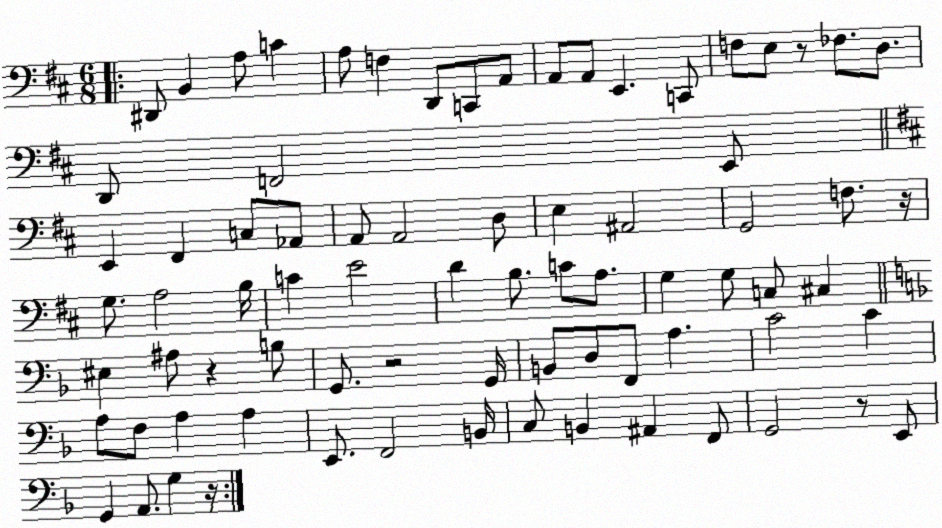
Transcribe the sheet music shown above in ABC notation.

X:1
T:
M:6/8
L:1/8
K:D clef=bass
|: ^D,, B,,2 A, =C2 | A, =F,2 D,, =C,, A,, | A,, A,, E,,3 =C,, | =F, E, z _F,3/2 D,3/2 |
D,, =F,,4 E,, ||
K:D clef=bass
E,,2 F,,2 =C, _A,, | A,, A,,4 D, | E,2 ^A,,4 | G,,4 =F,3/2 z/2 |
G,3/2 A,4 B,/2 | =C2 E4 | D2 B,3/2 =C A,3/2 | G,2 G, =C, ^C,2 ||
K:Dm clef=bass
^E,2 ^A, z2 =B, | G,,3/2 z4 G,,/2 | =B,, D, F,, A,3 | C4 C2 |
A, F, A,2 A,2 | E,,3/2 F,,4 =B,,/2 | C, =B,,2 ^A,,2 F,, | G,,4 z E,, |
G,,2 A,,3/2 G,2 z/2 :|